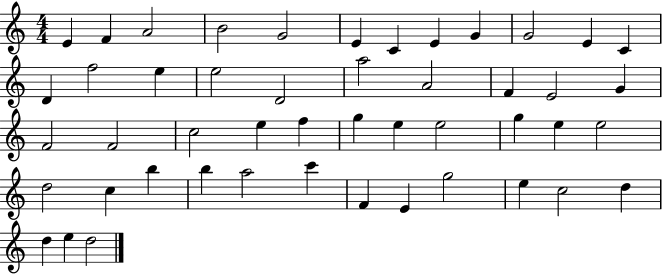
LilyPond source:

{
  \clef treble
  \numericTimeSignature
  \time 4/4
  \key c \major
  e'4 f'4 a'2 | b'2 g'2 | e'4 c'4 e'4 g'4 | g'2 e'4 c'4 | \break d'4 f''2 e''4 | e''2 d'2 | a''2 a'2 | f'4 e'2 g'4 | \break f'2 f'2 | c''2 e''4 f''4 | g''4 e''4 e''2 | g''4 e''4 e''2 | \break d''2 c''4 b''4 | b''4 a''2 c'''4 | f'4 e'4 g''2 | e''4 c''2 d''4 | \break d''4 e''4 d''2 | \bar "|."
}